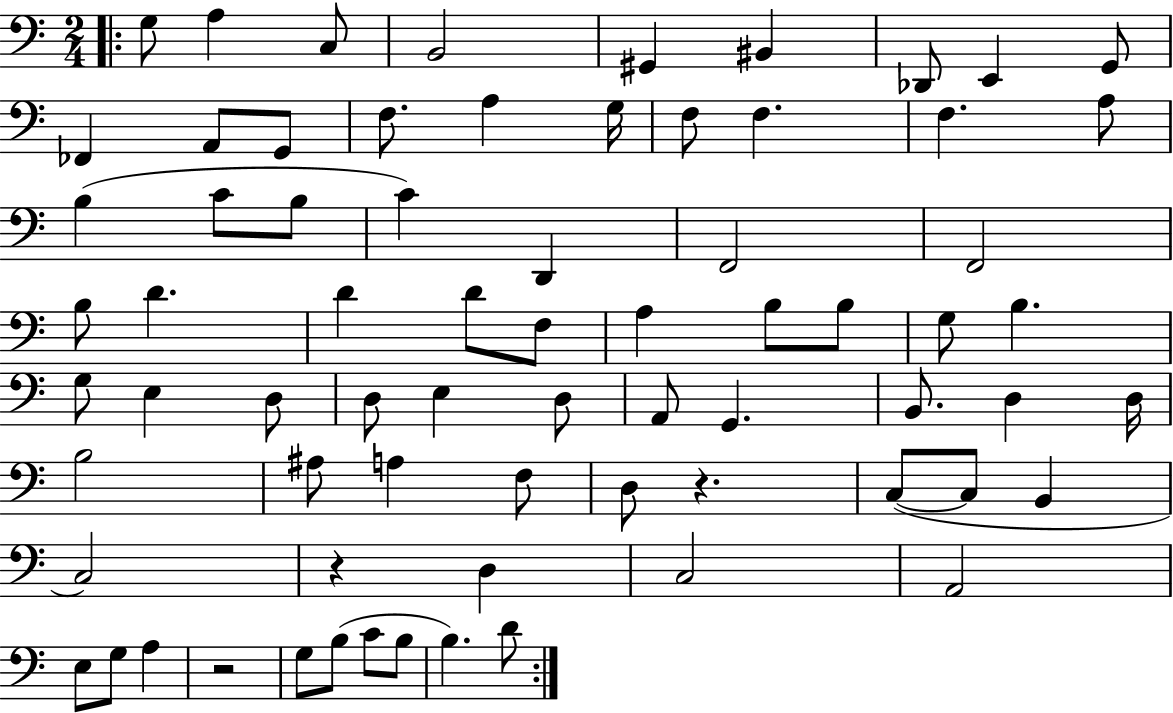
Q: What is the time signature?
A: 2/4